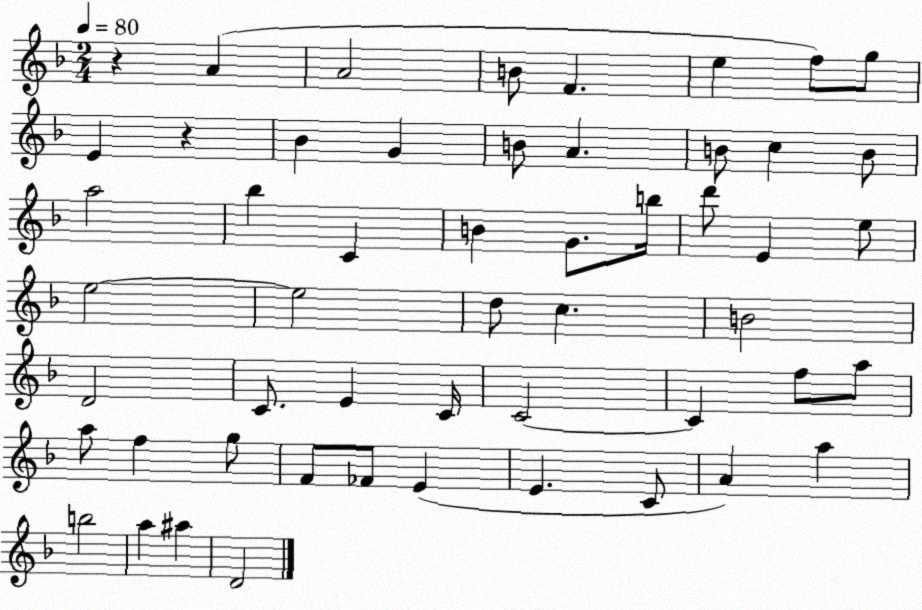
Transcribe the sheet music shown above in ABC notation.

X:1
T:
M:2/4
L:1/8
Q:1/4=80
K:F
z2 (A2 | A4 | =B F3 | e2 f) g |
E2 z2 | B2 G2 | =B A3 | =B c2 =B |
a4 | b2 C2 | =B2 G3/2 =b/2 | d' E2 e |
e4- | e4 | d c3 | =B4 |
D4 | C3/2 E2 C/2 | C4- | C2 f a |
a f2 g | F _F (E2 | E3 C | A2) a2 |
=b4 | a2 ^a2 | D4 |]